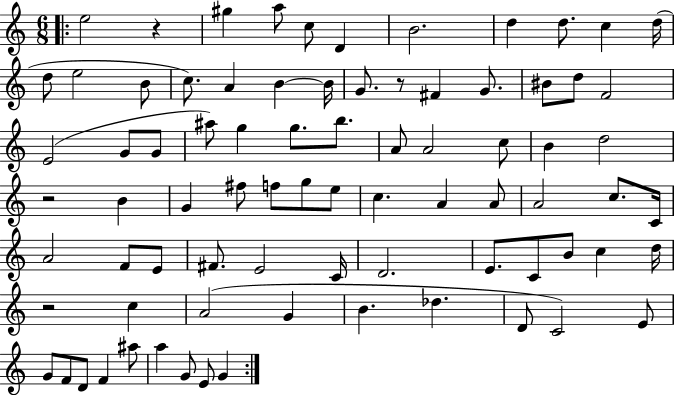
X:1
T:
M:6/8
L:1/8
K:C
|: e4 z2 | ^g2 a c D2 | B6 | d2 d3/2 c2 (d/2 |
d e4 B | c3/2) A2 B2- B/2 | G3/2 z ^F2 G3/2 | ^B d F4 |
(E4 G G | ^a) g2 g3/2 b3/2 | A A4 c | B2 d4 |
z4 B2 | G2 ^f =f g e | c3 A2 A | A4 c3/2 C/2 |
A4 F E | ^F3/2 E4 C/2 | D6 | E3/2 C B c2 d/2 |
z4 c2 | (A4 G2 | B3 _d3 | D C4) E |
G F D F2 ^a | a2 G E G2 :|